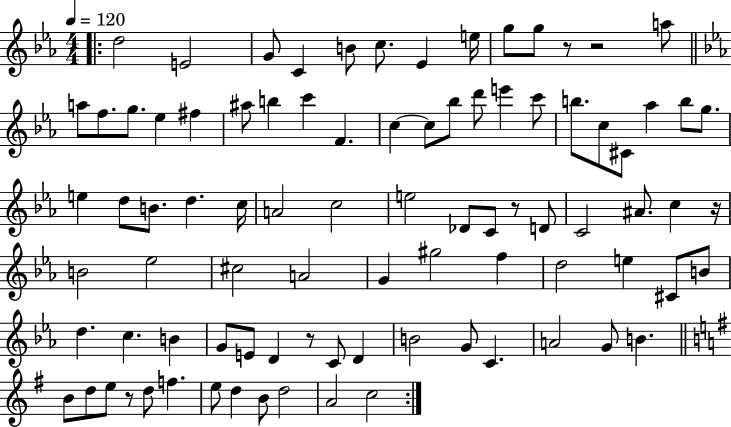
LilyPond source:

{
  \clef treble
  \numericTimeSignature
  \time 4/4
  \key ees \major
  \tempo 4 = 120
  \repeat volta 2 { \bar ".|:" d''2 e'2 | g'8 c'4 b'8 c''8. ees'4 e''16 | g''8 g''8 r8 r2 a''8 | \bar "||" \break \key ees \major a''8 f''8. g''8. ees''4 fis''4 | ais''8 b''4 c'''4 f'4. | c''4~ c''8 bes''8 d'''8 e'''4 c'''8 | b''8. c''8 cis'8 aes''4 b''8 g''8. | \break e''4 d''8 b'8. d''4. c''16 | a'2 c''2 | e''2 des'8 c'8 r8 d'8 | c'2 ais'8. c''4 r16 | \break b'2 ees''2 | cis''2 a'2 | g'4 gis''2 f''4 | d''2 e''4 cis'8 b'8 | \break d''4. c''4. b'4 | g'8 e'8 d'4 r8 c'8 d'4 | b'2 g'8 c'4. | a'2 g'8 b'4. | \break \bar "||" \break \key g \major b'8 d''8 e''8 r8 d''8 f''4. | e''8 d''4 b'8 d''2 | a'2 c''2 | }
}